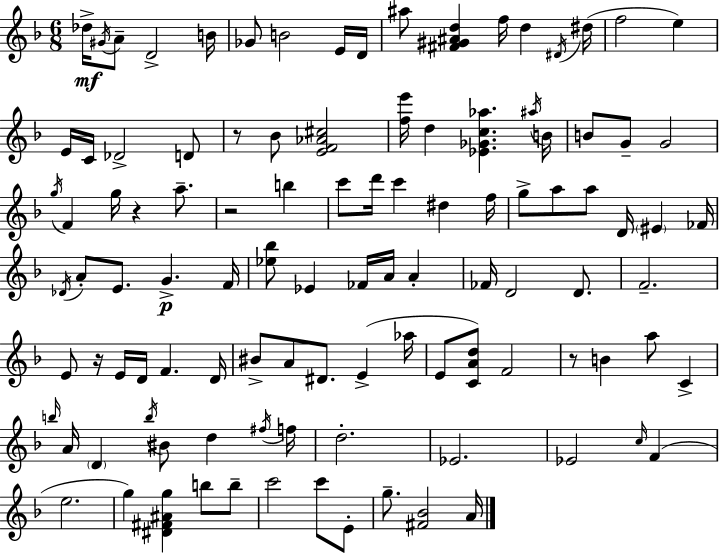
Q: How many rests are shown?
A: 5